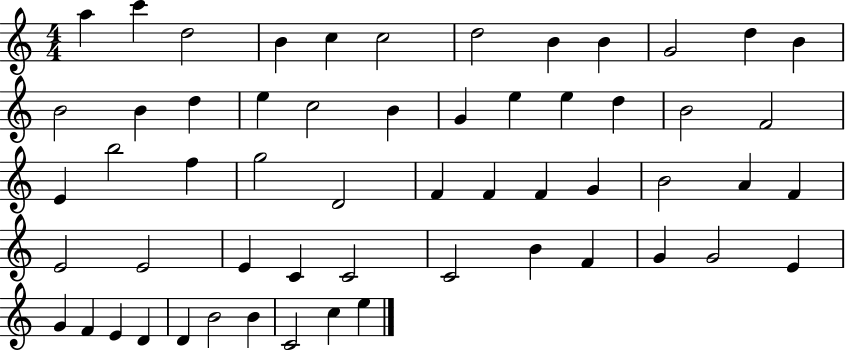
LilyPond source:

{
  \clef treble
  \numericTimeSignature
  \time 4/4
  \key c \major
  a''4 c'''4 d''2 | b'4 c''4 c''2 | d''2 b'4 b'4 | g'2 d''4 b'4 | \break b'2 b'4 d''4 | e''4 c''2 b'4 | g'4 e''4 e''4 d''4 | b'2 f'2 | \break e'4 b''2 f''4 | g''2 d'2 | f'4 f'4 f'4 g'4 | b'2 a'4 f'4 | \break e'2 e'2 | e'4 c'4 c'2 | c'2 b'4 f'4 | g'4 g'2 e'4 | \break g'4 f'4 e'4 d'4 | d'4 b'2 b'4 | c'2 c''4 e''4 | \bar "|."
}